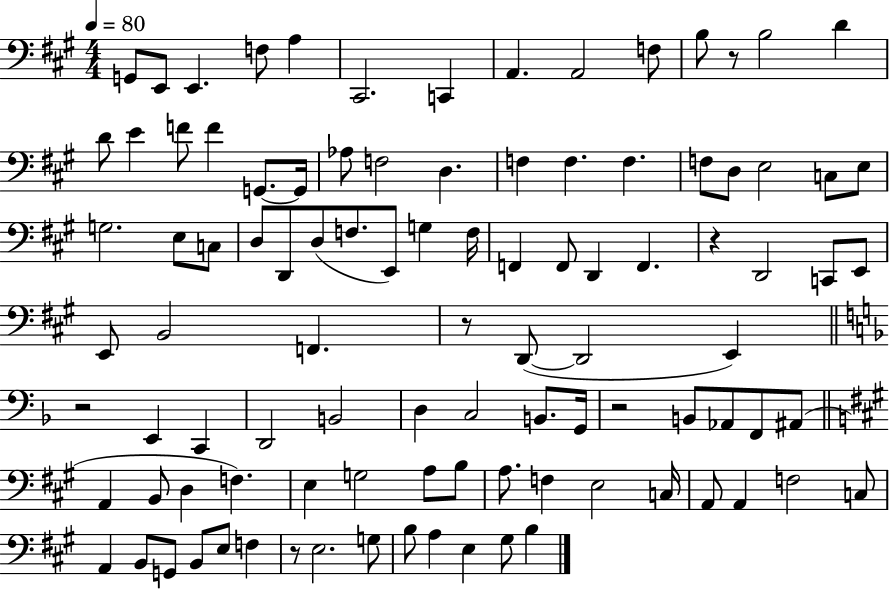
{
  \clef bass
  \numericTimeSignature
  \time 4/4
  \key a \major
  \tempo 4 = 80
  g,8 e,8 e,4. f8 a4 | cis,2. c,4 | a,4. a,2 f8 | b8 r8 b2 d'4 | \break d'8 e'4 f'8 f'4 g,8.~ g,16 | aes8 f2 d4. | f4 f4. f4. | f8 d8 e2 c8 e8 | \break g2. e8 c8 | d8 d,8 d8( f8. e,8) g4 f16 | f,4 f,8 d,4 f,4. | r4 d,2 c,8 e,8 | \break e,8 b,2 f,4. | r8 d,8~( d,2 e,4) | \bar "||" \break \key f \major r2 e,4 c,4 | d,2 b,2 | d4 c2 b,8. g,16 | r2 b,8 aes,8 f,8 ais,8( | \break \bar "||" \break \key a \major a,4 b,8 d4 f4.) | e4 g2 a8 b8 | a8. f4 e2 c16 | a,8 a,4 f2 c8 | \break a,4 b,8 g,8 b,8 e8 f4 | r8 e2. g8 | b8 a4 e4 gis8 b4 | \bar "|."
}